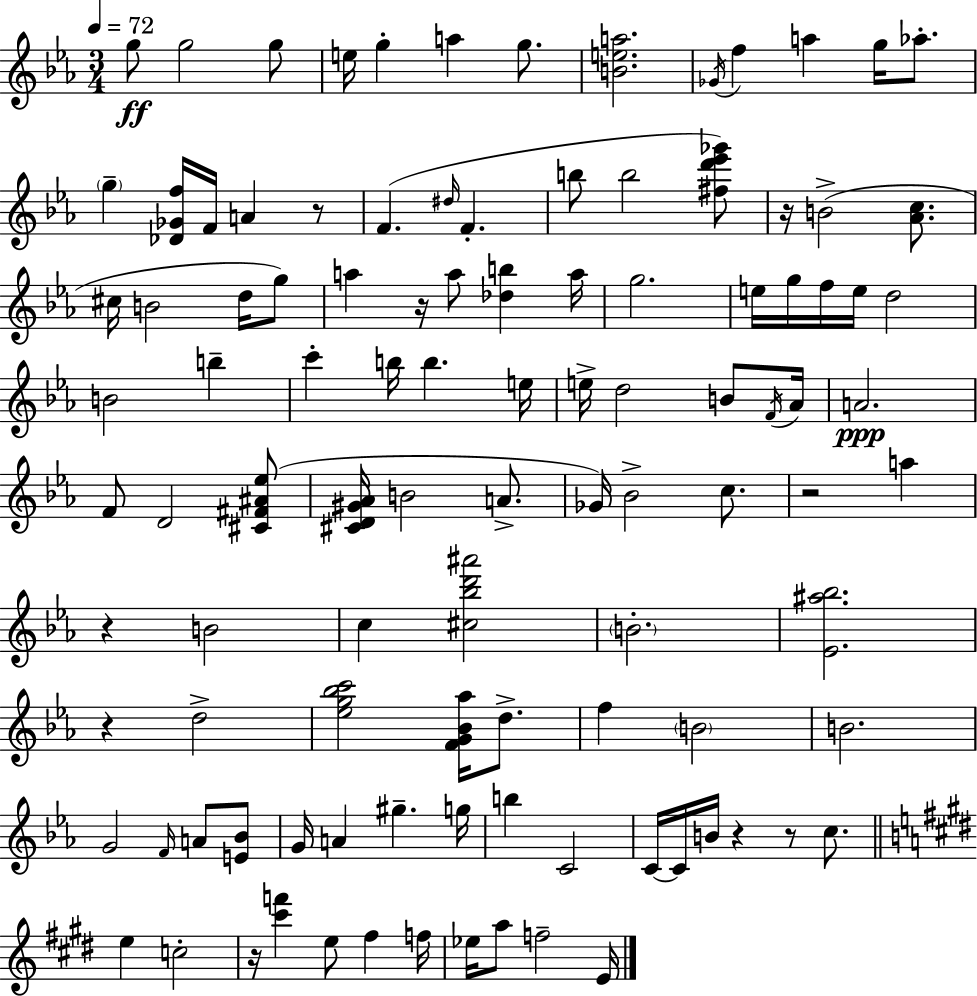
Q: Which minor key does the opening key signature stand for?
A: C minor